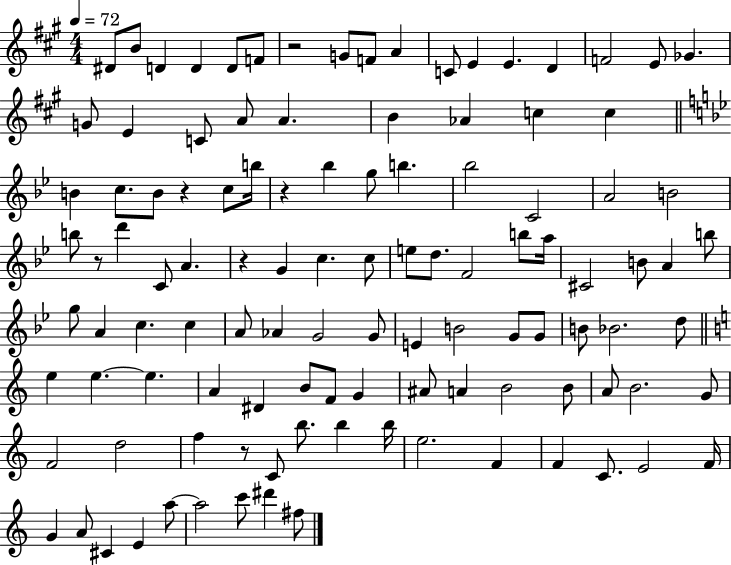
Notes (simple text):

D#4/e B4/e D4/q D4/q D4/e F4/e R/h G4/e F4/e A4/q C4/e E4/q E4/q. D4/q F4/h E4/e Gb4/q. G4/e E4/q C4/e A4/e A4/q. B4/q Ab4/q C5/q C5/q B4/q C5/e. B4/e R/q C5/e B5/s R/q Bb5/q G5/e B5/q. Bb5/h C4/h A4/h B4/h B5/e R/e D6/q C4/e A4/q. R/q G4/q C5/q. C5/e E5/e D5/e. F4/h B5/e A5/s C#4/h B4/e A4/q B5/e G5/e A4/q C5/q. C5/q A4/e Ab4/q G4/h G4/e E4/q B4/h G4/e G4/e B4/e Bb4/h. D5/e E5/q E5/q. E5/q. A4/q D#4/q B4/e F4/e G4/q A#4/e A4/q B4/h B4/e A4/e B4/h. G4/e F4/h D5/h F5/q R/e C4/e B5/e. B5/q B5/s E5/h. F4/q F4/q C4/e. E4/h F4/s G4/q A4/e C#4/q E4/q A5/e A5/h C6/e D#6/q F#5/e